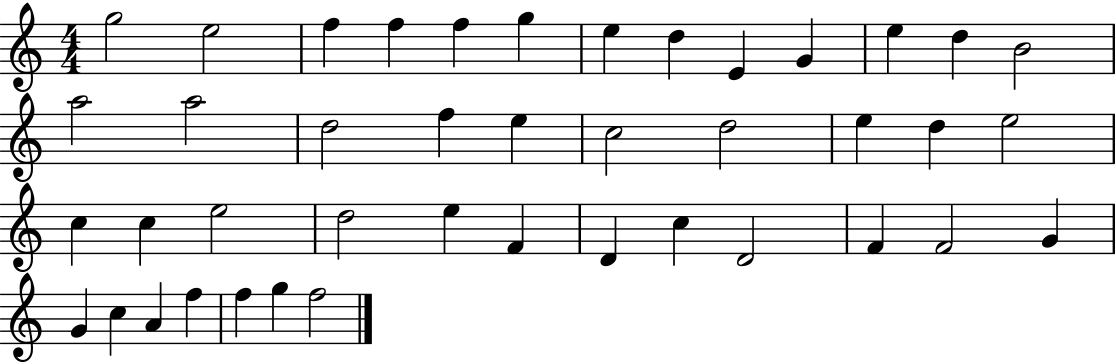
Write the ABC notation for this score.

X:1
T:
M:4/4
L:1/8
K:C
g4 e4 | f2 f2 f2 g2 | e2 d2 E2 G2 | e2 d2 B4 |
a4 a4 | d4 f2 e2 | c4 d4 | e2 d2 e4 |
c2 c2 e4 | d4 e2 F2 | D2 c2 D4 | F2 F4 G2 |
G2 c2 A2 f2 | f2 g2 f4 |]